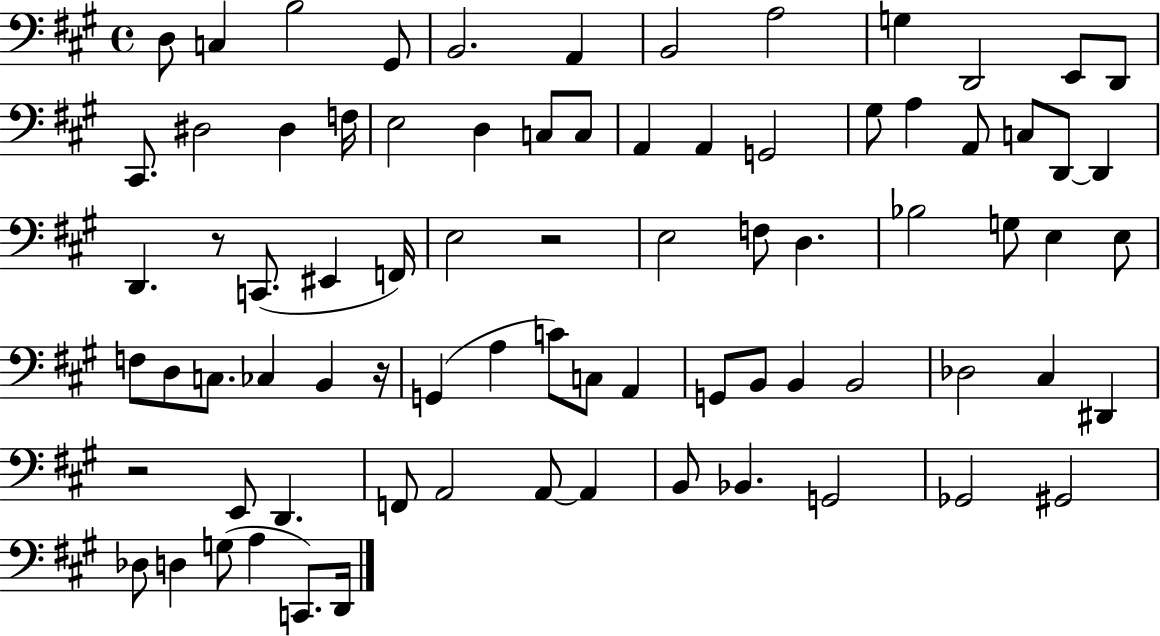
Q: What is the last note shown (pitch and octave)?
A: D2